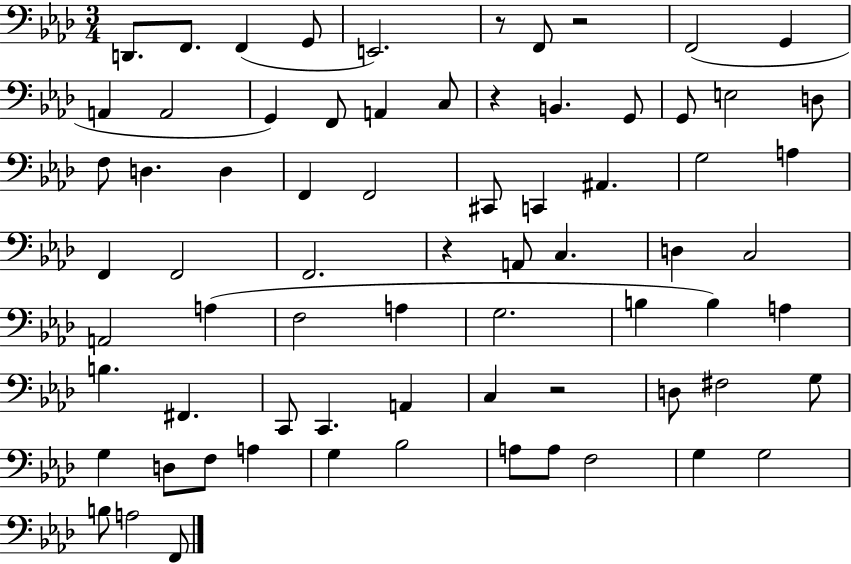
X:1
T:
M:3/4
L:1/8
K:Ab clef=bass
=D,,3/2 F,,3/2 (F,,2 G,, | =E,,6) | z F,, z4 | (F,,4 G,,2 |
=A,,2 =A,,4 | G,,2) F,, =A,,2 C, | z2 =B,,3 G,, | G,, =E,4 =D, |
F, =D,3 =D,2 | F,,2 F,,4 | ^C,, =C,,2 ^A,,3 | G,4 =A,2 |
F,,2 F,,4 | F,,6 | z2 =A,, C,3 | =D,2 C,4 |
=A,,4 (=A,2 | F,4 =A,2 | G,6 | =B,2 =B,2) =A,2 |
=B,3 ^F,,3 | C,, C,,3 =A,,2 | C,2 z4 | =D, ^F,4 G, |
G,2 =D, F, =A,2 | G,2 B,4 | =A, =A, F,4 | G,2 G,4 |
=B, =A,4 F,, |]